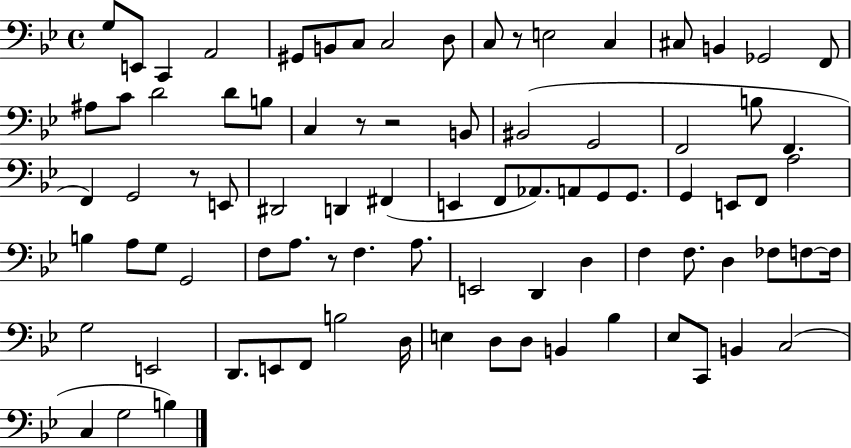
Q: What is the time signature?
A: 4/4